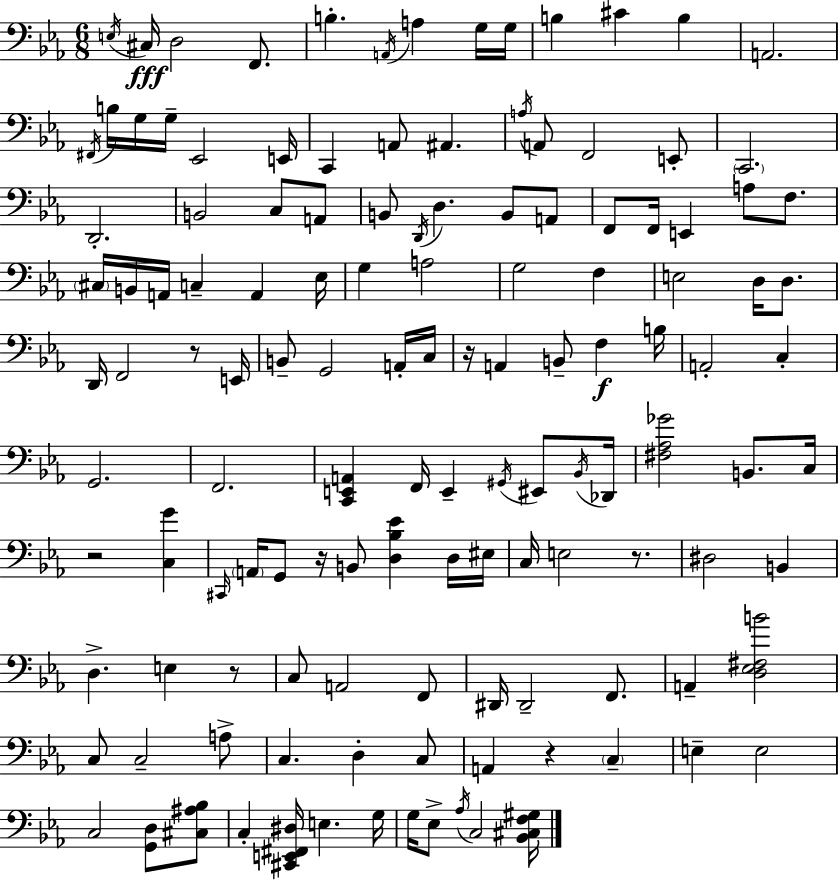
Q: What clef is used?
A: bass